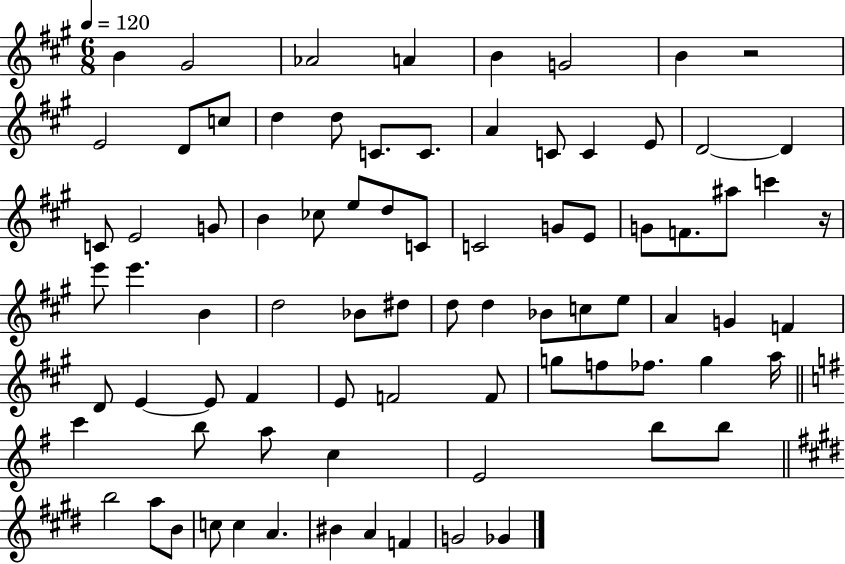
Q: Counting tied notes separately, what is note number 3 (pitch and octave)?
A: Ab4